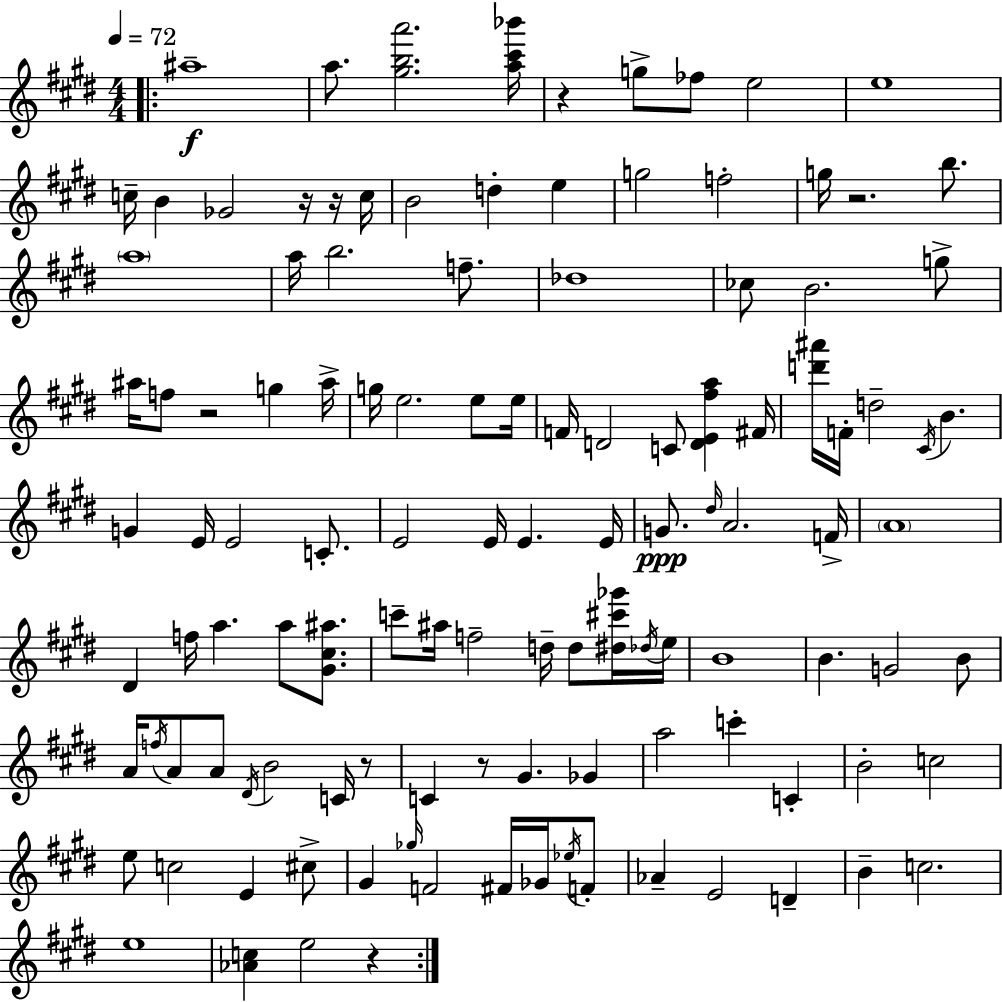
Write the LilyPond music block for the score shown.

{
  \clef treble
  \numericTimeSignature
  \time 4/4
  \key e \major
  \tempo 4 = 72
  \repeat volta 2 { \bar ".|:" ais''1--\f | a''8. <gis'' b'' a'''>2. <a'' cis''' bes'''>16 | r4 g''8-> fes''8 e''2 | e''1 | \break c''16-- b'4 ges'2 r16 r16 c''16 | b'2 d''4-. e''4 | g''2 f''2-. | g''16 r2. b''8. | \break \parenthesize a''1 | a''16 b''2. f''8.-- | des''1 | ces''8 b'2. g''8-> | \break ais''16 f''8 r2 g''4 ais''16-> | g''16 e''2. e''8 e''16 | f'16 d'2 c'8 <d' e' fis'' a''>4 fis'16 | <d''' ais'''>16 f'16-. d''2-- \acciaccatura { cis'16 } b'4. | \break g'4 e'16 e'2 c'8.-. | e'2 e'16 e'4. e'16 | g'8.\ppp \grace { dis''16 } a'2. f'16-> | \parenthesize a'1 | \break dis'4 f''16 a''4. a''8 <gis' cis'' ais''>8. | c'''8-- ais''16 f''2-- d''16-- d''8 <dis'' cis''' ges'''>16 \acciaccatura { des''16 } e''16 | b'1 | b'4. g'2 b'8 | \break a'16 \acciaccatura { f''16 } a'8 a'8 \acciaccatura { dis'16 } b'2 c'16 r8 | c'4 r8 gis'4. ges'4 | a''2 c'''4-. c'4-. | b'2-. c''2 | \break e''8 c''2 e'4 cis''8-> | gis'4 \grace { ges''16 } f'2 fis'16 ges'16 \acciaccatura { ees''16 } f'8-. | aes'4-- e'2 d'4-- | b'4-- c''2. | \break e''1 | <aes' c''>4 e''2 r4 | }
}